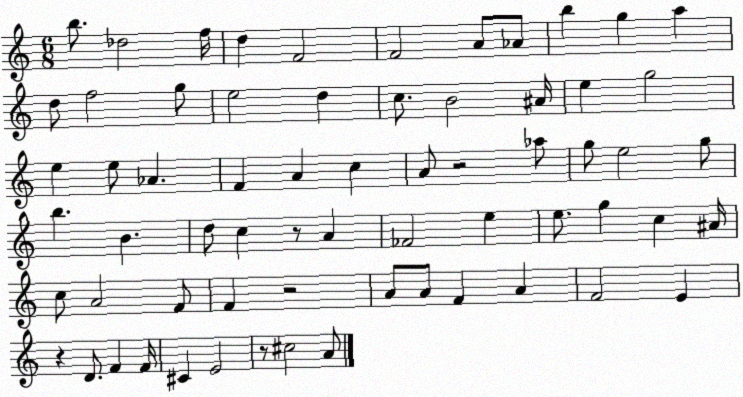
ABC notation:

X:1
T:
M:6/8
L:1/8
K:C
b3/2 _d4 f/2 | d2 F4 | F4 A _A | b2 g2 a2 |
d f4 g | e4 d2 | c3/2 B4 ^A/2 | e2 g4 |
e2 e _A3 | F2 A2 c2 | A z4 _a | g e4 g |
b3 B3 | d c2 z A2 | _F4 e2 | e3/2 g2 c2 ^A/2 |
c A4 F | F2 z4 | A A F2 A2 | F4 E2 |
z2 D3/2 F2 F/2 | ^C2 E4 | z ^c4 A |]